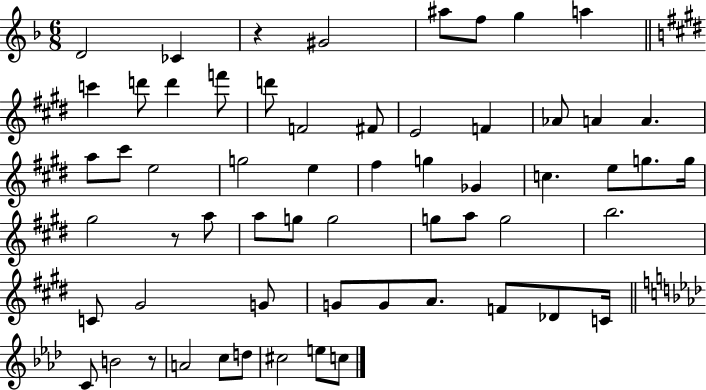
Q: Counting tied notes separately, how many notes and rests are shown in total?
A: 60